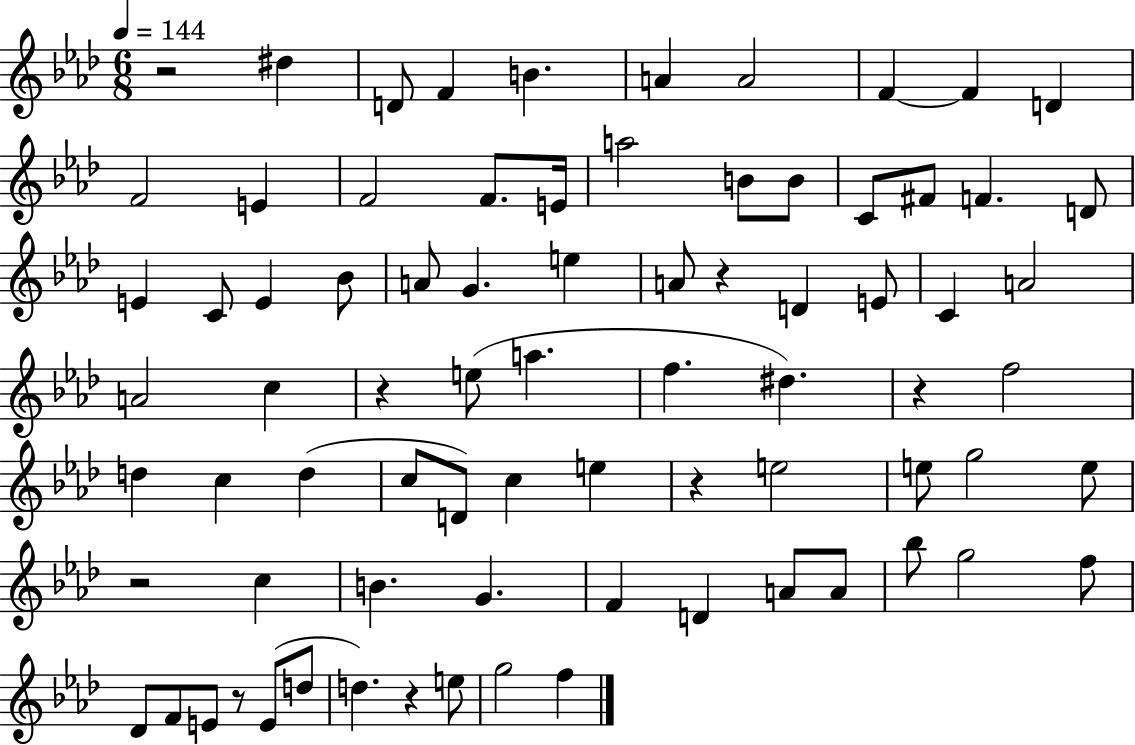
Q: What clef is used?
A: treble